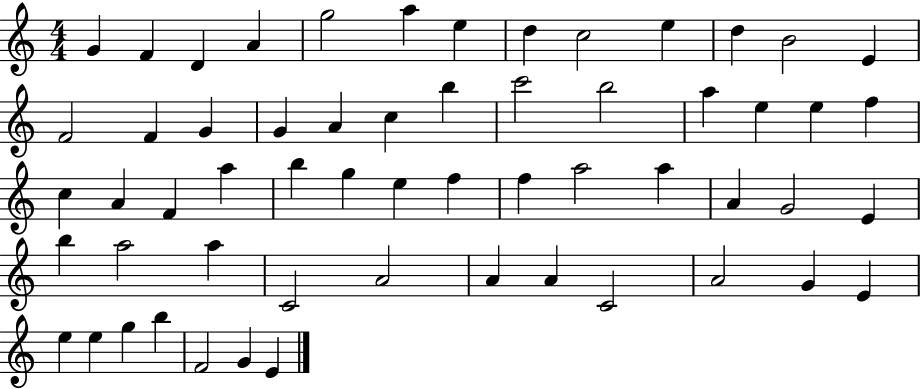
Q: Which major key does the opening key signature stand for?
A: C major